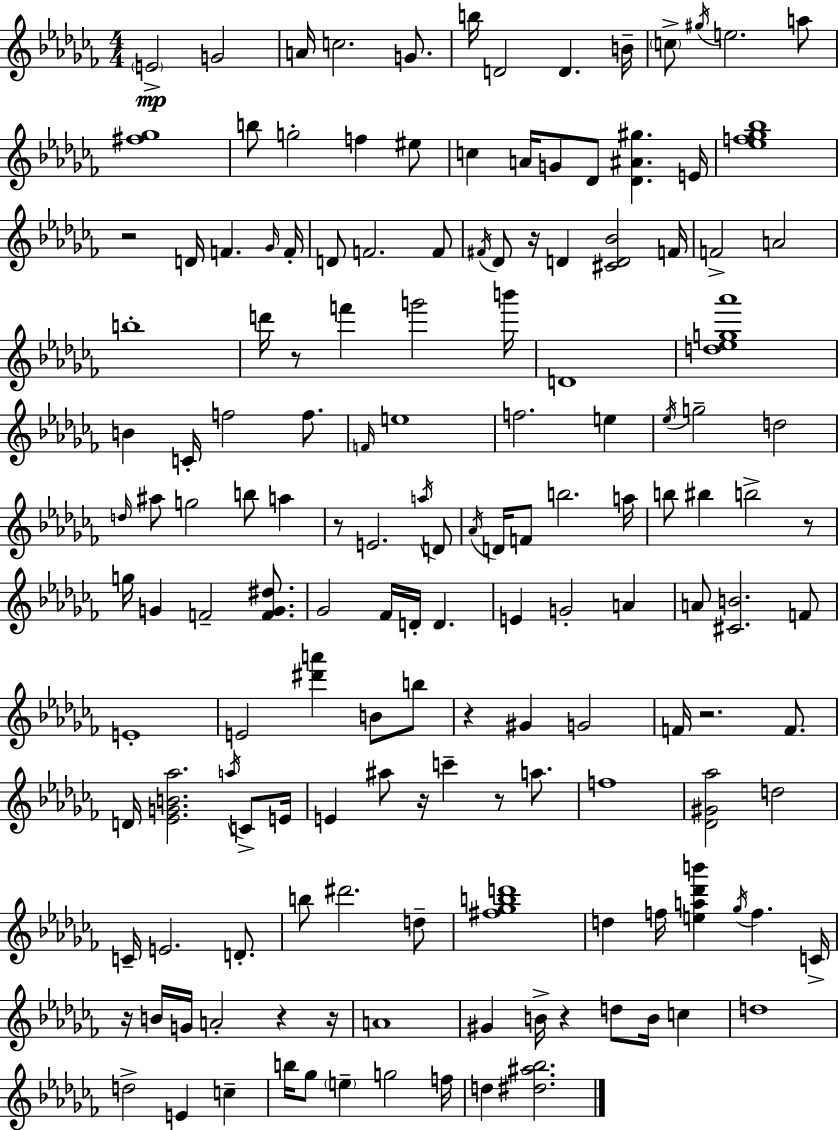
E4/h G4/h A4/s C5/h. G4/e. B5/s D4/h D4/q. B4/s C5/e {G#5/s} E5/h. A5/e [F#5,Gb5]/w B5/e G5/h F5/q E#5/e C5/q A4/s G4/e Db4/e [Db4,A#4,G#5]/q. E4/s [Eb5,F5,Gb5,Bb5]/w R/h D4/s F4/q. {Gb4/s} F4/s D4/e F4/h. F4/e {F#4/s} Db4/e R/s D4/q [C#4,D4,Bb4]/h F4/s F4/h A4/h B5/w D6/s R/e F6/q G6/h B6/s D4/w [D5,Eb5,G5,Ab6]/w B4/q C4/s F5/h F5/e. {F4/s} E5/w F5/h. E5/q {Eb5/s} G5/h D5/h {D5/s} A#5/e G5/h B5/e A5/q R/e E4/h. {A5/s} D4/e {Ab4/s} D4/s F4/e B5/h. A5/s B5/e B#5/q B5/h R/e G5/s G4/q F4/h [F4,G4,D#5]/e. Gb4/h Fb4/s D4/s D4/q. E4/q G4/h A4/q A4/e [C#4,B4]/h. F4/e E4/w E4/h [D#6,A6]/q B4/e B5/e R/q G#4/q G4/h F4/s R/h. F4/e. D4/s [Eb4,G4,B4,Ab5]/h. {A5/s} C4/e E4/s E4/q A#5/e R/s C6/q R/e A5/e. F5/w [Db4,G#4,Ab5]/h D5/h C4/s E4/h. D4/e. B5/e D#6/h. D5/e [F#5,Gb5,B5,D6]/w D5/q F5/s [E5,A5,Db6,B6]/q {Gb5/s} F5/q. C4/s R/s B4/s G4/s A4/h R/q R/s A4/w G#4/q B4/s R/q D5/e B4/s C5/q D5/w D5/h E4/q C5/q B5/s Gb5/e E5/q G5/h F5/s D5/q [D#5,A#5,Bb5]/h.